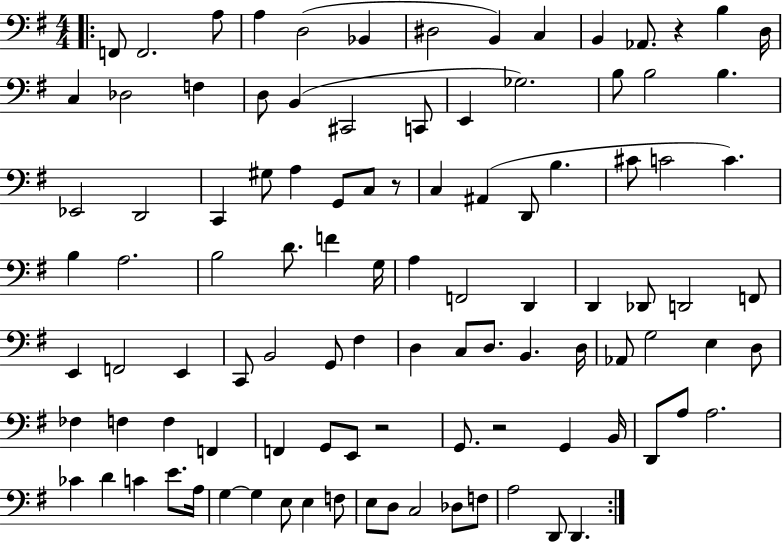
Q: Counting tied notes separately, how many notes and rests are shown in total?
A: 103